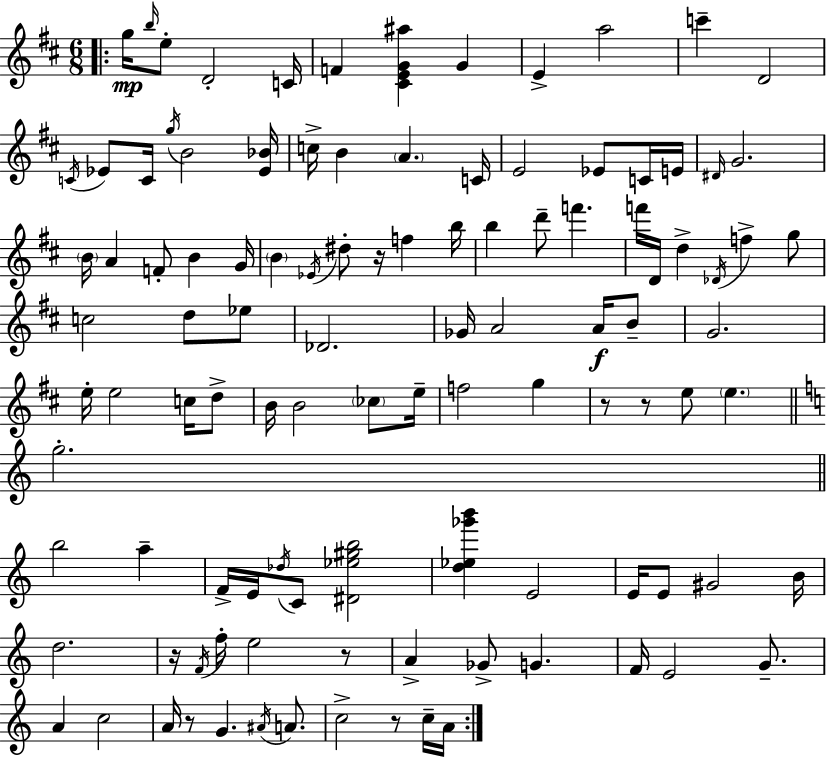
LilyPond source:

{
  \clef treble
  \numericTimeSignature
  \time 6/8
  \key d \major
  \repeat volta 2 { \bar ".|:" g''16\mp \grace { b''16 } e''8-. d'2-. c'16 | f'4 <cis' e' g' ais''>4 g'4 | e'4-> a''2 | c'''4-- d'2 | \break \acciaccatura { c'16 } ees'8 c'16 \acciaccatura { g''16 } b'2 <ees' bes'>16 | c''16-> b'4 \parenthesize a'4. c'16 | e'2 ees'8 c'16 e'16 | \grace { dis'16 } g'2. | \break \parenthesize b'16 a'4 f'8-. b'4 g'16 | \parenthesize b'4 \acciaccatura { ees'16 } dis''8-. r16 f''4 b''16 | b''4 d'''8-- f'''4. | f'''16 d'16 d''4-> \acciaccatura { des'16 } f''4-> g''8 | \break c''2 d''8 ees''8 | des'2. | ges'16 a'2 a'16\f b'8-- | g'2. | \break e''16-. e''2 c''16 d''8-> | b'16 b'2 \parenthesize ces''8 e''16-- | f''2 g''4 | r8 r8 e''8 \parenthesize e''4. | \break \bar "||" \break \key a \minor g''2.-. | \bar "||" \break \key c \major b''2 a''4-- | f'16-> e'16 \acciaccatura { des''16 } c'8 <dis' ees'' gis'' b''>2 | <d'' ees'' ges''' b'''>4 e'2 | e'16 e'8 gis'2 b'16 | \break d''2. | r16 \acciaccatura { f'16 } f''16-. e''2 r8 | a'4-> ges'8-> g'4. | f'16 e'2 g'8.-- | \break a'4 c''2 | a'16 r8 g'4. \acciaccatura { ais'16 } a'8. | c''2-> r8 c''16-- a'16 | }
}